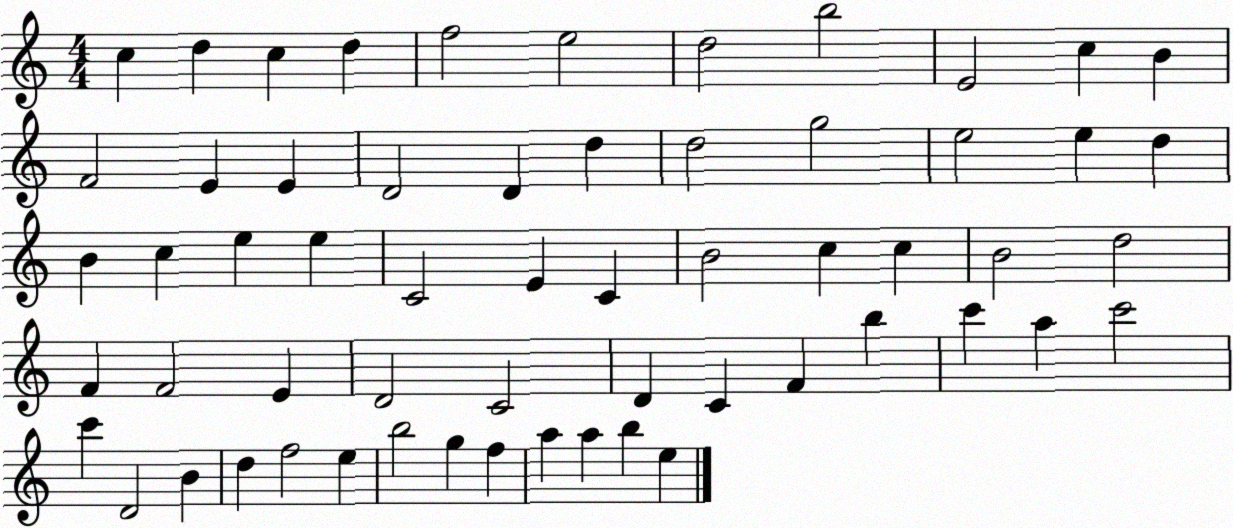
X:1
T:
M:4/4
L:1/8
K:C
c2 d2 c2 d2 | f4 e4 | d4 b4 | E4 c2 B2 |
F4 E2 E2 | D4 D2 d2 | d4 g4 | e4 e2 d2 |
B2 c2 e2 e2 | C4 E2 C2 | B4 c2 c2 | B4 d4 |
F2 F4 E2 | D4 C4 | D2 C2 F2 b2 | c'2 a2 c'4 |
c'2 D4 B2 | d2 f4 e2 | b4 g2 f2 | a2 a2 b2 e2 |]